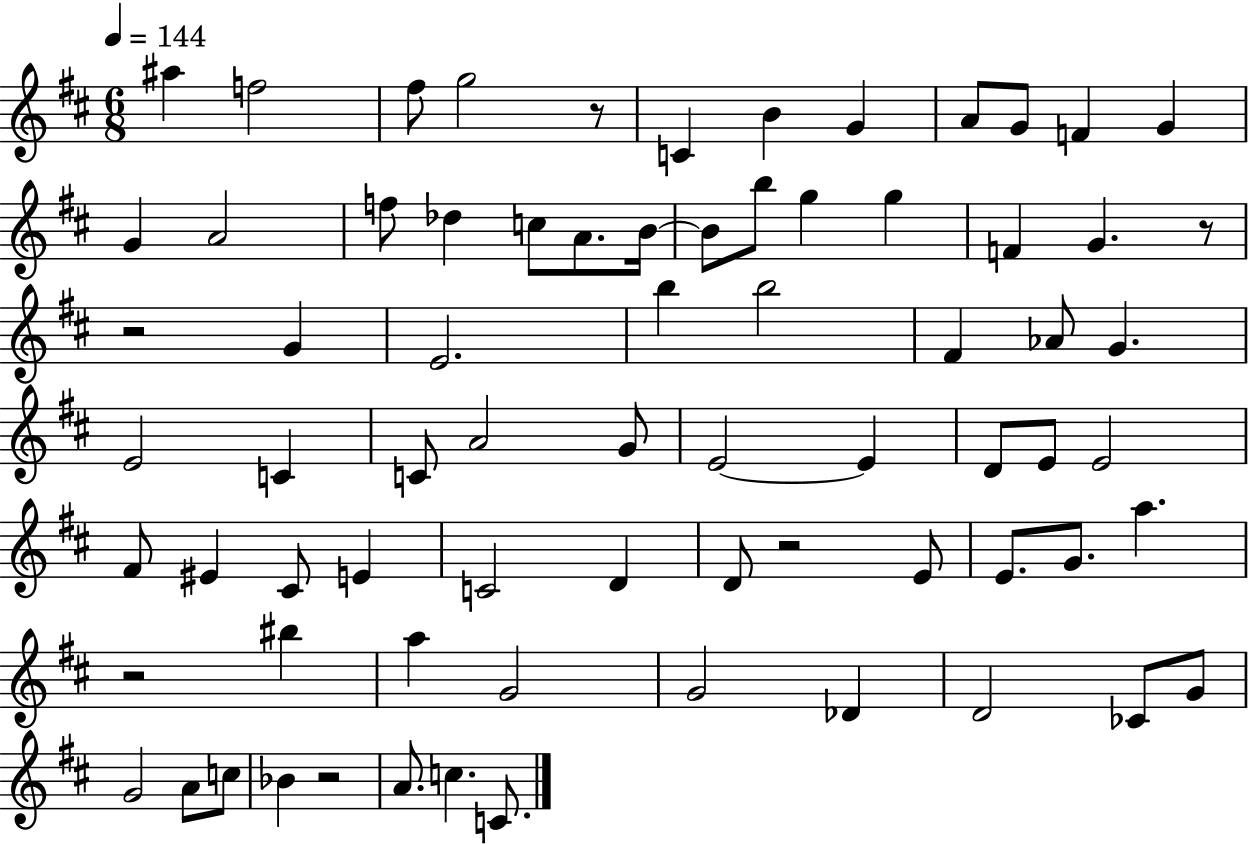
A#5/q F5/h F#5/e G5/h R/e C4/q B4/q G4/q A4/e G4/e F4/q G4/q G4/q A4/h F5/e Db5/q C5/e A4/e. B4/s B4/e B5/e G5/q G5/q F4/q G4/q. R/e R/h G4/q E4/h. B5/q B5/h F#4/q Ab4/e G4/q. E4/h C4/q C4/e A4/h G4/e E4/h E4/q D4/e E4/e E4/h F#4/e E#4/q C#4/e E4/q C4/h D4/q D4/e R/h E4/e E4/e. G4/e. A5/q. R/h B#5/q A5/q G4/h G4/h Db4/q D4/h Cb4/e G4/e G4/h A4/e C5/e Bb4/q R/h A4/e. C5/q. C4/e.